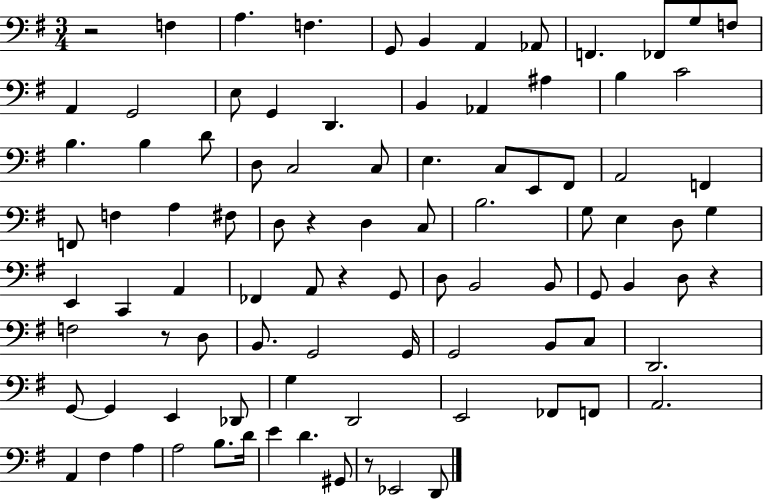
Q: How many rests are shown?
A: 6